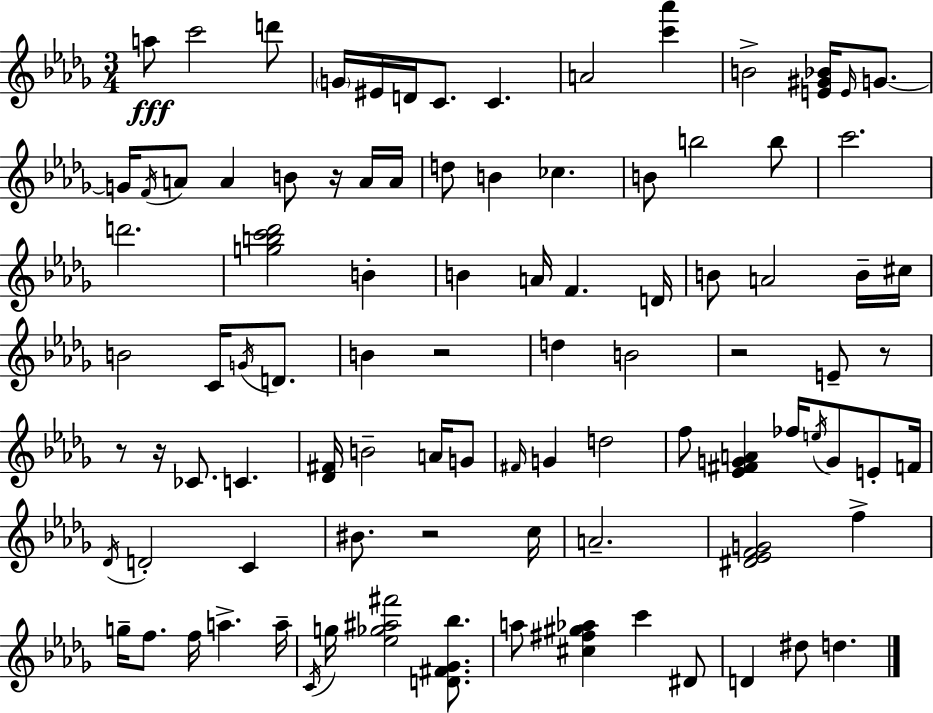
A5/e C6/h D6/e G4/s E#4/s D4/s C4/e. C4/q. A4/h [C6,Ab6]/q B4/h [E4,G#4,Bb4]/s {E4/s} G4/e. G4/s {F4/s} A4/e A4/q B4/e R/s A4/s A4/s D5/e B4/q Cb5/q. B4/e B5/h B5/e C6/h. D6/h. [G5,B5,C6,Db6]/h B4/q B4/q A4/s F4/q. D4/s B4/e A4/h B4/s C#5/s B4/h C4/s {G4/s} D4/e. B4/q R/h D5/q B4/h R/h E4/e R/e R/e R/s Cb4/e. C4/q. [Db4,F#4]/s B4/h A4/s G4/e {F#4/s} G4/q D5/h F5/e [Eb4,F#4,G4,A4]/q Fb5/s {E5/s} G4/e E4/e F4/s {Db4/s} D4/h C4/q B#4/e. R/h C5/s A4/h. [D#4,Eb4,F4,G4]/h F5/q G5/s F5/e. F5/s A5/q. A5/s {C4/s} G5/s [Eb5,Gb5,A#5,F#6]/h [D4,F#4,Gb4,Bb5]/e. A5/e [C#5,F#5,G#5,Ab5]/q C6/q D#4/e D4/q D#5/e D5/q.